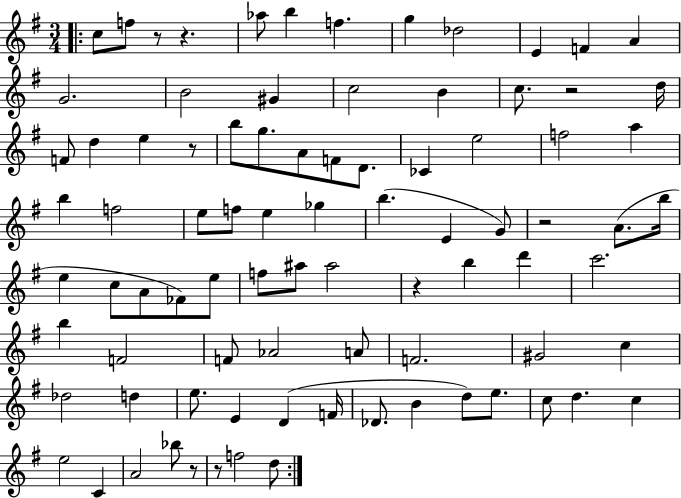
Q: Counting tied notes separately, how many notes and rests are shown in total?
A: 86